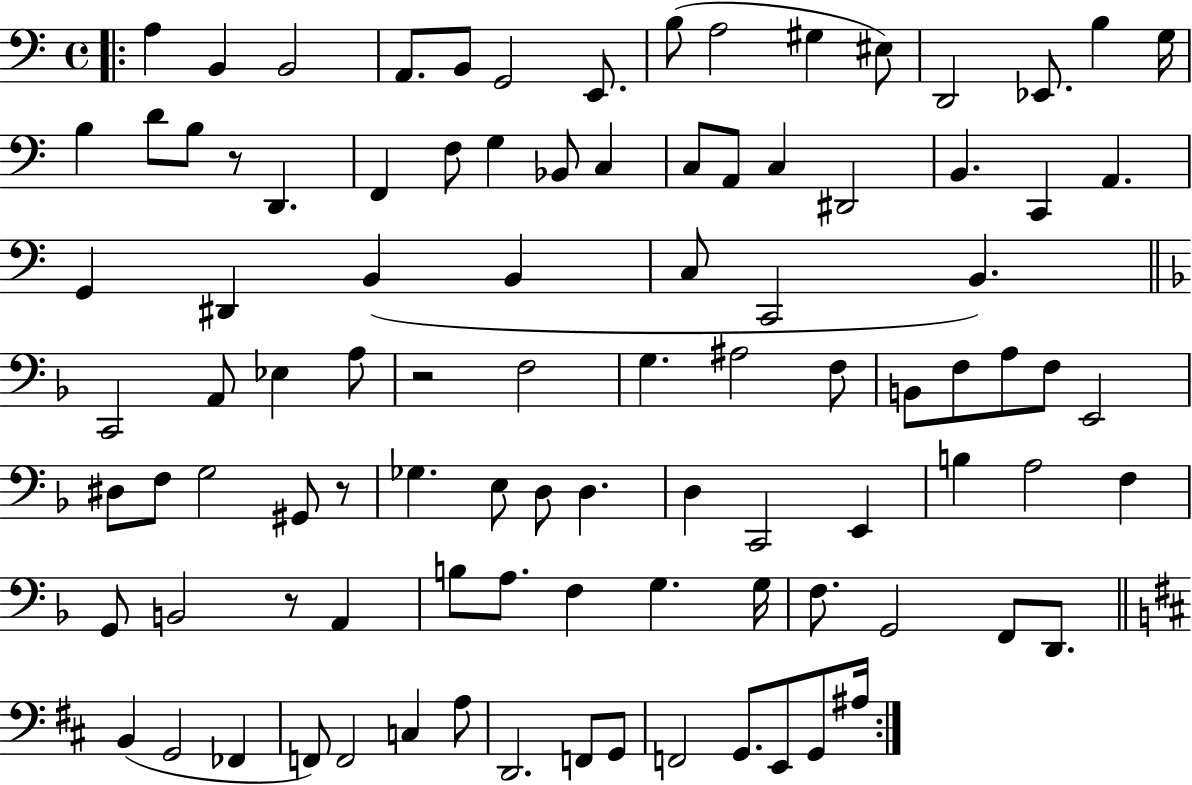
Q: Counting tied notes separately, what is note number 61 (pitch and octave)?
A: C2